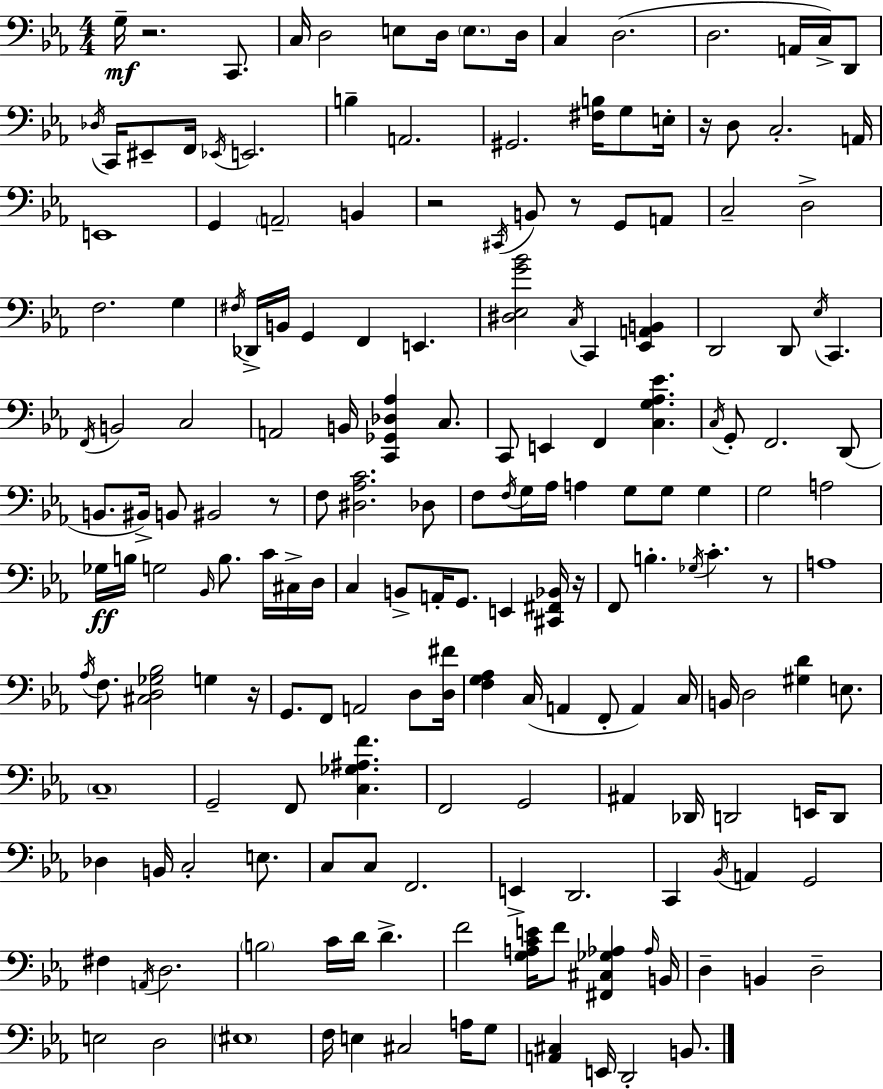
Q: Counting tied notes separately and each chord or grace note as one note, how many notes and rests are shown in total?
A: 185